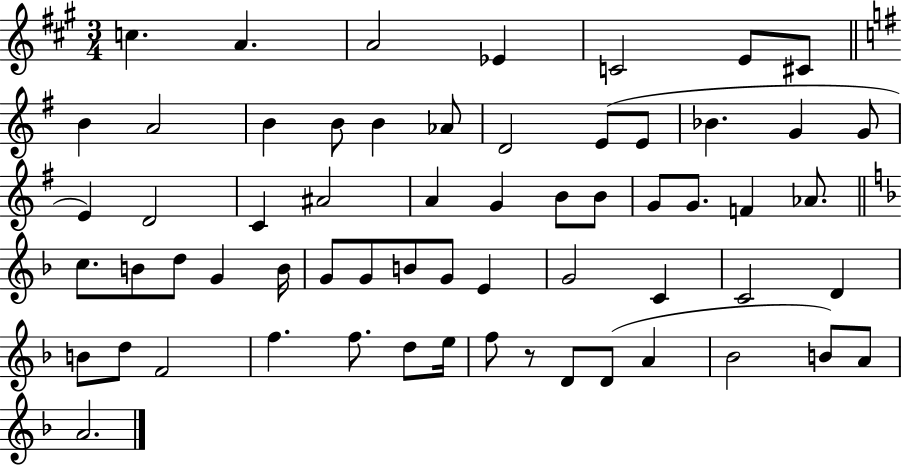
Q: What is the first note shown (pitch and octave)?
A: C5